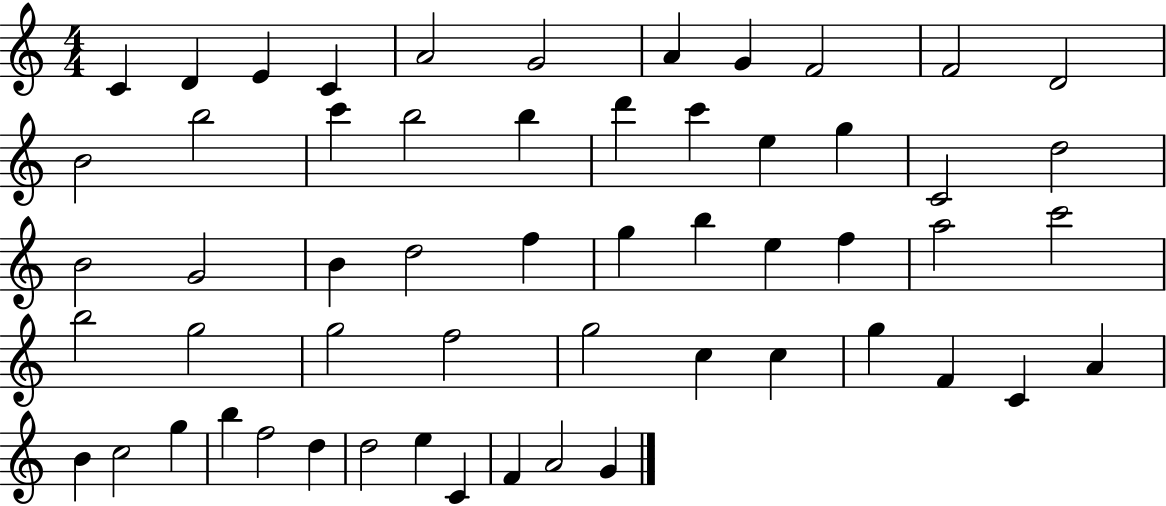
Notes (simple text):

C4/q D4/q E4/q C4/q A4/h G4/h A4/q G4/q F4/h F4/h D4/h B4/h B5/h C6/q B5/h B5/q D6/q C6/q E5/q G5/q C4/h D5/h B4/h G4/h B4/q D5/h F5/q G5/q B5/q E5/q F5/q A5/h C6/h B5/h G5/h G5/h F5/h G5/h C5/q C5/q G5/q F4/q C4/q A4/q B4/q C5/h G5/q B5/q F5/h D5/q D5/h E5/q C4/q F4/q A4/h G4/q